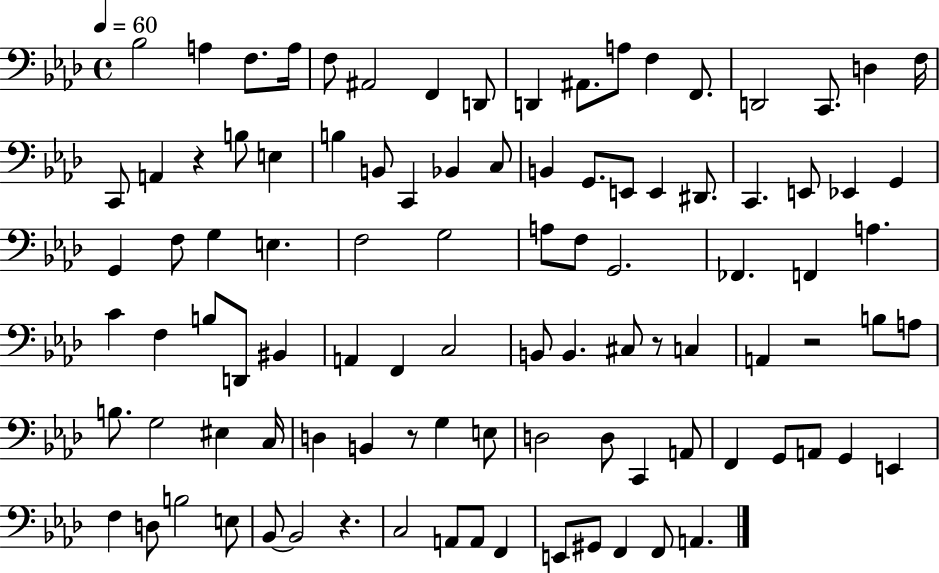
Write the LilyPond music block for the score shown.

{
  \clef bass
  \time 4/4
  \defaultTimeSignature
  \key aes \major
  \tempo 4 = 60
  bes2 a4 f8. a16 | f8 ais,2 f,4 d,8 | d,4 ais,8. a8 f4 f,8. | d,2 c,8. d4 f16 | \break c,8 a,4 r4 b8 e4 | b4 b,8 c,4 bes,4 c8 | b,4 g,8. e,8 e,4 dis,8. | c,4. e,8 ees,4 g,4 | \break g,4 f8 g4 e4. | f2 g2 | a8 f8 g,2. | fes,4. f,4 a4. | \break c'4 f4 b8 d,8 bis,4 | a,4 f,4 c2 | b,8 b,4. cis8 r8 c4 | a,4 r2 b8 a8 | \break b8. g2 eis4 c16 | d4 b,4 r8 g4 e8 | d2 d8 c,4 a,8 | f,4 g,8 a,8 g,4 e,4 | \break f4 d8 b2 e8 | bes,8~ bes,2 r4. | c2 a,8 a,8 f,4 | e,8 gis,8 f,4 f,8 a,4. | \break \bar "|."
}